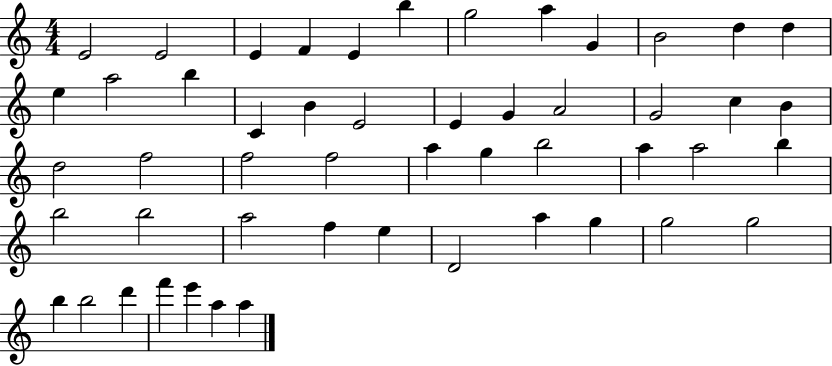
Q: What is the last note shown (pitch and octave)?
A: A5